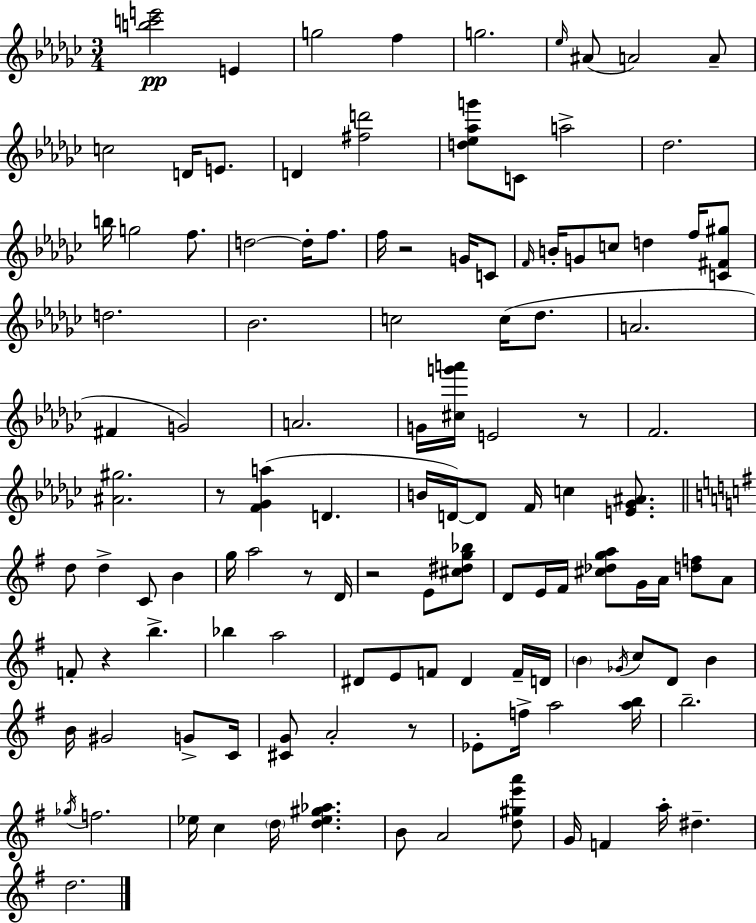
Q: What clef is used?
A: treble